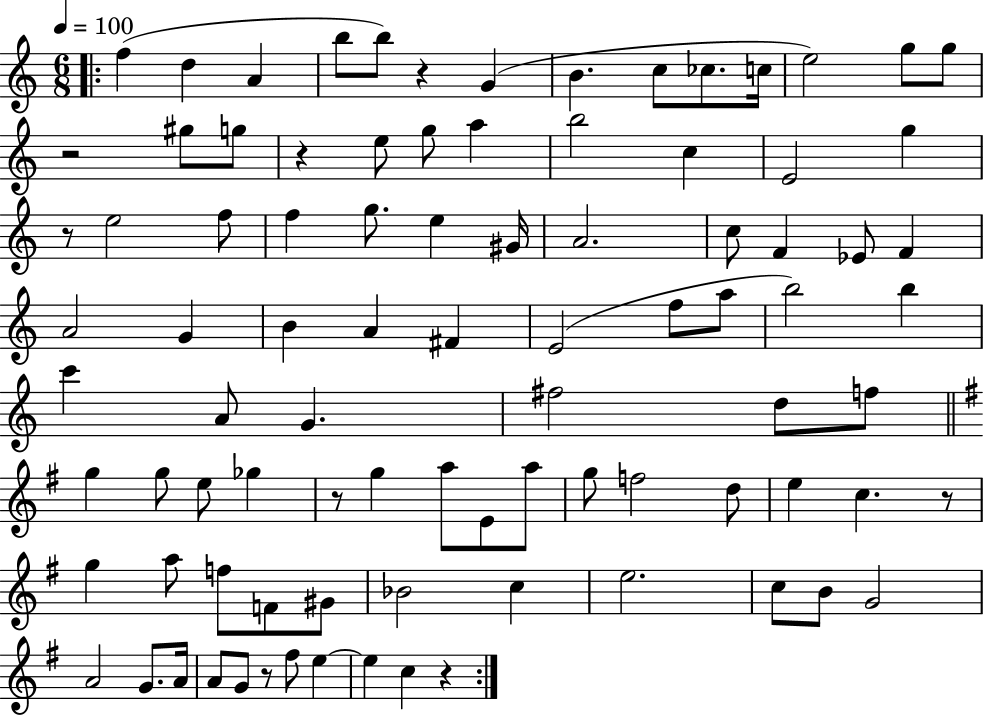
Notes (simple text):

F5/q D5/q A4/q B5/e B5/e R/q G4/q B4/q. C5/e Cb5/e. C5/s E5/h G5/e G5/e R/h G#5/e G5/e R/q E5/e G5/e A5/q B5/h C5/q E4/h G5/q R/e E5/h F5/e F5/q G5/e. E5/q G#4/s A4/h. C5/e F4/q Eb4/e F4/q A4/h G4/q B4/q A4/q F#4/q E4/h F5/e A5/e B5/h B5/q C6/q A4/e G4/q. F#5/h D5/e F5/e G5/q G5/e E5/e Gb5/q R/e G5/q A5/e E4/e A5/e G5/e F5/h D5/e E5/q C5/q. R/e G5/q A5/e F5/e F4/e G#4/e Bb4/h C5/q E5/h. C5/e B4/e G4/h A4/h G4/e. A4/s A4/e G4/e R/e F#5/e E5/q E5/q C5/q R/q